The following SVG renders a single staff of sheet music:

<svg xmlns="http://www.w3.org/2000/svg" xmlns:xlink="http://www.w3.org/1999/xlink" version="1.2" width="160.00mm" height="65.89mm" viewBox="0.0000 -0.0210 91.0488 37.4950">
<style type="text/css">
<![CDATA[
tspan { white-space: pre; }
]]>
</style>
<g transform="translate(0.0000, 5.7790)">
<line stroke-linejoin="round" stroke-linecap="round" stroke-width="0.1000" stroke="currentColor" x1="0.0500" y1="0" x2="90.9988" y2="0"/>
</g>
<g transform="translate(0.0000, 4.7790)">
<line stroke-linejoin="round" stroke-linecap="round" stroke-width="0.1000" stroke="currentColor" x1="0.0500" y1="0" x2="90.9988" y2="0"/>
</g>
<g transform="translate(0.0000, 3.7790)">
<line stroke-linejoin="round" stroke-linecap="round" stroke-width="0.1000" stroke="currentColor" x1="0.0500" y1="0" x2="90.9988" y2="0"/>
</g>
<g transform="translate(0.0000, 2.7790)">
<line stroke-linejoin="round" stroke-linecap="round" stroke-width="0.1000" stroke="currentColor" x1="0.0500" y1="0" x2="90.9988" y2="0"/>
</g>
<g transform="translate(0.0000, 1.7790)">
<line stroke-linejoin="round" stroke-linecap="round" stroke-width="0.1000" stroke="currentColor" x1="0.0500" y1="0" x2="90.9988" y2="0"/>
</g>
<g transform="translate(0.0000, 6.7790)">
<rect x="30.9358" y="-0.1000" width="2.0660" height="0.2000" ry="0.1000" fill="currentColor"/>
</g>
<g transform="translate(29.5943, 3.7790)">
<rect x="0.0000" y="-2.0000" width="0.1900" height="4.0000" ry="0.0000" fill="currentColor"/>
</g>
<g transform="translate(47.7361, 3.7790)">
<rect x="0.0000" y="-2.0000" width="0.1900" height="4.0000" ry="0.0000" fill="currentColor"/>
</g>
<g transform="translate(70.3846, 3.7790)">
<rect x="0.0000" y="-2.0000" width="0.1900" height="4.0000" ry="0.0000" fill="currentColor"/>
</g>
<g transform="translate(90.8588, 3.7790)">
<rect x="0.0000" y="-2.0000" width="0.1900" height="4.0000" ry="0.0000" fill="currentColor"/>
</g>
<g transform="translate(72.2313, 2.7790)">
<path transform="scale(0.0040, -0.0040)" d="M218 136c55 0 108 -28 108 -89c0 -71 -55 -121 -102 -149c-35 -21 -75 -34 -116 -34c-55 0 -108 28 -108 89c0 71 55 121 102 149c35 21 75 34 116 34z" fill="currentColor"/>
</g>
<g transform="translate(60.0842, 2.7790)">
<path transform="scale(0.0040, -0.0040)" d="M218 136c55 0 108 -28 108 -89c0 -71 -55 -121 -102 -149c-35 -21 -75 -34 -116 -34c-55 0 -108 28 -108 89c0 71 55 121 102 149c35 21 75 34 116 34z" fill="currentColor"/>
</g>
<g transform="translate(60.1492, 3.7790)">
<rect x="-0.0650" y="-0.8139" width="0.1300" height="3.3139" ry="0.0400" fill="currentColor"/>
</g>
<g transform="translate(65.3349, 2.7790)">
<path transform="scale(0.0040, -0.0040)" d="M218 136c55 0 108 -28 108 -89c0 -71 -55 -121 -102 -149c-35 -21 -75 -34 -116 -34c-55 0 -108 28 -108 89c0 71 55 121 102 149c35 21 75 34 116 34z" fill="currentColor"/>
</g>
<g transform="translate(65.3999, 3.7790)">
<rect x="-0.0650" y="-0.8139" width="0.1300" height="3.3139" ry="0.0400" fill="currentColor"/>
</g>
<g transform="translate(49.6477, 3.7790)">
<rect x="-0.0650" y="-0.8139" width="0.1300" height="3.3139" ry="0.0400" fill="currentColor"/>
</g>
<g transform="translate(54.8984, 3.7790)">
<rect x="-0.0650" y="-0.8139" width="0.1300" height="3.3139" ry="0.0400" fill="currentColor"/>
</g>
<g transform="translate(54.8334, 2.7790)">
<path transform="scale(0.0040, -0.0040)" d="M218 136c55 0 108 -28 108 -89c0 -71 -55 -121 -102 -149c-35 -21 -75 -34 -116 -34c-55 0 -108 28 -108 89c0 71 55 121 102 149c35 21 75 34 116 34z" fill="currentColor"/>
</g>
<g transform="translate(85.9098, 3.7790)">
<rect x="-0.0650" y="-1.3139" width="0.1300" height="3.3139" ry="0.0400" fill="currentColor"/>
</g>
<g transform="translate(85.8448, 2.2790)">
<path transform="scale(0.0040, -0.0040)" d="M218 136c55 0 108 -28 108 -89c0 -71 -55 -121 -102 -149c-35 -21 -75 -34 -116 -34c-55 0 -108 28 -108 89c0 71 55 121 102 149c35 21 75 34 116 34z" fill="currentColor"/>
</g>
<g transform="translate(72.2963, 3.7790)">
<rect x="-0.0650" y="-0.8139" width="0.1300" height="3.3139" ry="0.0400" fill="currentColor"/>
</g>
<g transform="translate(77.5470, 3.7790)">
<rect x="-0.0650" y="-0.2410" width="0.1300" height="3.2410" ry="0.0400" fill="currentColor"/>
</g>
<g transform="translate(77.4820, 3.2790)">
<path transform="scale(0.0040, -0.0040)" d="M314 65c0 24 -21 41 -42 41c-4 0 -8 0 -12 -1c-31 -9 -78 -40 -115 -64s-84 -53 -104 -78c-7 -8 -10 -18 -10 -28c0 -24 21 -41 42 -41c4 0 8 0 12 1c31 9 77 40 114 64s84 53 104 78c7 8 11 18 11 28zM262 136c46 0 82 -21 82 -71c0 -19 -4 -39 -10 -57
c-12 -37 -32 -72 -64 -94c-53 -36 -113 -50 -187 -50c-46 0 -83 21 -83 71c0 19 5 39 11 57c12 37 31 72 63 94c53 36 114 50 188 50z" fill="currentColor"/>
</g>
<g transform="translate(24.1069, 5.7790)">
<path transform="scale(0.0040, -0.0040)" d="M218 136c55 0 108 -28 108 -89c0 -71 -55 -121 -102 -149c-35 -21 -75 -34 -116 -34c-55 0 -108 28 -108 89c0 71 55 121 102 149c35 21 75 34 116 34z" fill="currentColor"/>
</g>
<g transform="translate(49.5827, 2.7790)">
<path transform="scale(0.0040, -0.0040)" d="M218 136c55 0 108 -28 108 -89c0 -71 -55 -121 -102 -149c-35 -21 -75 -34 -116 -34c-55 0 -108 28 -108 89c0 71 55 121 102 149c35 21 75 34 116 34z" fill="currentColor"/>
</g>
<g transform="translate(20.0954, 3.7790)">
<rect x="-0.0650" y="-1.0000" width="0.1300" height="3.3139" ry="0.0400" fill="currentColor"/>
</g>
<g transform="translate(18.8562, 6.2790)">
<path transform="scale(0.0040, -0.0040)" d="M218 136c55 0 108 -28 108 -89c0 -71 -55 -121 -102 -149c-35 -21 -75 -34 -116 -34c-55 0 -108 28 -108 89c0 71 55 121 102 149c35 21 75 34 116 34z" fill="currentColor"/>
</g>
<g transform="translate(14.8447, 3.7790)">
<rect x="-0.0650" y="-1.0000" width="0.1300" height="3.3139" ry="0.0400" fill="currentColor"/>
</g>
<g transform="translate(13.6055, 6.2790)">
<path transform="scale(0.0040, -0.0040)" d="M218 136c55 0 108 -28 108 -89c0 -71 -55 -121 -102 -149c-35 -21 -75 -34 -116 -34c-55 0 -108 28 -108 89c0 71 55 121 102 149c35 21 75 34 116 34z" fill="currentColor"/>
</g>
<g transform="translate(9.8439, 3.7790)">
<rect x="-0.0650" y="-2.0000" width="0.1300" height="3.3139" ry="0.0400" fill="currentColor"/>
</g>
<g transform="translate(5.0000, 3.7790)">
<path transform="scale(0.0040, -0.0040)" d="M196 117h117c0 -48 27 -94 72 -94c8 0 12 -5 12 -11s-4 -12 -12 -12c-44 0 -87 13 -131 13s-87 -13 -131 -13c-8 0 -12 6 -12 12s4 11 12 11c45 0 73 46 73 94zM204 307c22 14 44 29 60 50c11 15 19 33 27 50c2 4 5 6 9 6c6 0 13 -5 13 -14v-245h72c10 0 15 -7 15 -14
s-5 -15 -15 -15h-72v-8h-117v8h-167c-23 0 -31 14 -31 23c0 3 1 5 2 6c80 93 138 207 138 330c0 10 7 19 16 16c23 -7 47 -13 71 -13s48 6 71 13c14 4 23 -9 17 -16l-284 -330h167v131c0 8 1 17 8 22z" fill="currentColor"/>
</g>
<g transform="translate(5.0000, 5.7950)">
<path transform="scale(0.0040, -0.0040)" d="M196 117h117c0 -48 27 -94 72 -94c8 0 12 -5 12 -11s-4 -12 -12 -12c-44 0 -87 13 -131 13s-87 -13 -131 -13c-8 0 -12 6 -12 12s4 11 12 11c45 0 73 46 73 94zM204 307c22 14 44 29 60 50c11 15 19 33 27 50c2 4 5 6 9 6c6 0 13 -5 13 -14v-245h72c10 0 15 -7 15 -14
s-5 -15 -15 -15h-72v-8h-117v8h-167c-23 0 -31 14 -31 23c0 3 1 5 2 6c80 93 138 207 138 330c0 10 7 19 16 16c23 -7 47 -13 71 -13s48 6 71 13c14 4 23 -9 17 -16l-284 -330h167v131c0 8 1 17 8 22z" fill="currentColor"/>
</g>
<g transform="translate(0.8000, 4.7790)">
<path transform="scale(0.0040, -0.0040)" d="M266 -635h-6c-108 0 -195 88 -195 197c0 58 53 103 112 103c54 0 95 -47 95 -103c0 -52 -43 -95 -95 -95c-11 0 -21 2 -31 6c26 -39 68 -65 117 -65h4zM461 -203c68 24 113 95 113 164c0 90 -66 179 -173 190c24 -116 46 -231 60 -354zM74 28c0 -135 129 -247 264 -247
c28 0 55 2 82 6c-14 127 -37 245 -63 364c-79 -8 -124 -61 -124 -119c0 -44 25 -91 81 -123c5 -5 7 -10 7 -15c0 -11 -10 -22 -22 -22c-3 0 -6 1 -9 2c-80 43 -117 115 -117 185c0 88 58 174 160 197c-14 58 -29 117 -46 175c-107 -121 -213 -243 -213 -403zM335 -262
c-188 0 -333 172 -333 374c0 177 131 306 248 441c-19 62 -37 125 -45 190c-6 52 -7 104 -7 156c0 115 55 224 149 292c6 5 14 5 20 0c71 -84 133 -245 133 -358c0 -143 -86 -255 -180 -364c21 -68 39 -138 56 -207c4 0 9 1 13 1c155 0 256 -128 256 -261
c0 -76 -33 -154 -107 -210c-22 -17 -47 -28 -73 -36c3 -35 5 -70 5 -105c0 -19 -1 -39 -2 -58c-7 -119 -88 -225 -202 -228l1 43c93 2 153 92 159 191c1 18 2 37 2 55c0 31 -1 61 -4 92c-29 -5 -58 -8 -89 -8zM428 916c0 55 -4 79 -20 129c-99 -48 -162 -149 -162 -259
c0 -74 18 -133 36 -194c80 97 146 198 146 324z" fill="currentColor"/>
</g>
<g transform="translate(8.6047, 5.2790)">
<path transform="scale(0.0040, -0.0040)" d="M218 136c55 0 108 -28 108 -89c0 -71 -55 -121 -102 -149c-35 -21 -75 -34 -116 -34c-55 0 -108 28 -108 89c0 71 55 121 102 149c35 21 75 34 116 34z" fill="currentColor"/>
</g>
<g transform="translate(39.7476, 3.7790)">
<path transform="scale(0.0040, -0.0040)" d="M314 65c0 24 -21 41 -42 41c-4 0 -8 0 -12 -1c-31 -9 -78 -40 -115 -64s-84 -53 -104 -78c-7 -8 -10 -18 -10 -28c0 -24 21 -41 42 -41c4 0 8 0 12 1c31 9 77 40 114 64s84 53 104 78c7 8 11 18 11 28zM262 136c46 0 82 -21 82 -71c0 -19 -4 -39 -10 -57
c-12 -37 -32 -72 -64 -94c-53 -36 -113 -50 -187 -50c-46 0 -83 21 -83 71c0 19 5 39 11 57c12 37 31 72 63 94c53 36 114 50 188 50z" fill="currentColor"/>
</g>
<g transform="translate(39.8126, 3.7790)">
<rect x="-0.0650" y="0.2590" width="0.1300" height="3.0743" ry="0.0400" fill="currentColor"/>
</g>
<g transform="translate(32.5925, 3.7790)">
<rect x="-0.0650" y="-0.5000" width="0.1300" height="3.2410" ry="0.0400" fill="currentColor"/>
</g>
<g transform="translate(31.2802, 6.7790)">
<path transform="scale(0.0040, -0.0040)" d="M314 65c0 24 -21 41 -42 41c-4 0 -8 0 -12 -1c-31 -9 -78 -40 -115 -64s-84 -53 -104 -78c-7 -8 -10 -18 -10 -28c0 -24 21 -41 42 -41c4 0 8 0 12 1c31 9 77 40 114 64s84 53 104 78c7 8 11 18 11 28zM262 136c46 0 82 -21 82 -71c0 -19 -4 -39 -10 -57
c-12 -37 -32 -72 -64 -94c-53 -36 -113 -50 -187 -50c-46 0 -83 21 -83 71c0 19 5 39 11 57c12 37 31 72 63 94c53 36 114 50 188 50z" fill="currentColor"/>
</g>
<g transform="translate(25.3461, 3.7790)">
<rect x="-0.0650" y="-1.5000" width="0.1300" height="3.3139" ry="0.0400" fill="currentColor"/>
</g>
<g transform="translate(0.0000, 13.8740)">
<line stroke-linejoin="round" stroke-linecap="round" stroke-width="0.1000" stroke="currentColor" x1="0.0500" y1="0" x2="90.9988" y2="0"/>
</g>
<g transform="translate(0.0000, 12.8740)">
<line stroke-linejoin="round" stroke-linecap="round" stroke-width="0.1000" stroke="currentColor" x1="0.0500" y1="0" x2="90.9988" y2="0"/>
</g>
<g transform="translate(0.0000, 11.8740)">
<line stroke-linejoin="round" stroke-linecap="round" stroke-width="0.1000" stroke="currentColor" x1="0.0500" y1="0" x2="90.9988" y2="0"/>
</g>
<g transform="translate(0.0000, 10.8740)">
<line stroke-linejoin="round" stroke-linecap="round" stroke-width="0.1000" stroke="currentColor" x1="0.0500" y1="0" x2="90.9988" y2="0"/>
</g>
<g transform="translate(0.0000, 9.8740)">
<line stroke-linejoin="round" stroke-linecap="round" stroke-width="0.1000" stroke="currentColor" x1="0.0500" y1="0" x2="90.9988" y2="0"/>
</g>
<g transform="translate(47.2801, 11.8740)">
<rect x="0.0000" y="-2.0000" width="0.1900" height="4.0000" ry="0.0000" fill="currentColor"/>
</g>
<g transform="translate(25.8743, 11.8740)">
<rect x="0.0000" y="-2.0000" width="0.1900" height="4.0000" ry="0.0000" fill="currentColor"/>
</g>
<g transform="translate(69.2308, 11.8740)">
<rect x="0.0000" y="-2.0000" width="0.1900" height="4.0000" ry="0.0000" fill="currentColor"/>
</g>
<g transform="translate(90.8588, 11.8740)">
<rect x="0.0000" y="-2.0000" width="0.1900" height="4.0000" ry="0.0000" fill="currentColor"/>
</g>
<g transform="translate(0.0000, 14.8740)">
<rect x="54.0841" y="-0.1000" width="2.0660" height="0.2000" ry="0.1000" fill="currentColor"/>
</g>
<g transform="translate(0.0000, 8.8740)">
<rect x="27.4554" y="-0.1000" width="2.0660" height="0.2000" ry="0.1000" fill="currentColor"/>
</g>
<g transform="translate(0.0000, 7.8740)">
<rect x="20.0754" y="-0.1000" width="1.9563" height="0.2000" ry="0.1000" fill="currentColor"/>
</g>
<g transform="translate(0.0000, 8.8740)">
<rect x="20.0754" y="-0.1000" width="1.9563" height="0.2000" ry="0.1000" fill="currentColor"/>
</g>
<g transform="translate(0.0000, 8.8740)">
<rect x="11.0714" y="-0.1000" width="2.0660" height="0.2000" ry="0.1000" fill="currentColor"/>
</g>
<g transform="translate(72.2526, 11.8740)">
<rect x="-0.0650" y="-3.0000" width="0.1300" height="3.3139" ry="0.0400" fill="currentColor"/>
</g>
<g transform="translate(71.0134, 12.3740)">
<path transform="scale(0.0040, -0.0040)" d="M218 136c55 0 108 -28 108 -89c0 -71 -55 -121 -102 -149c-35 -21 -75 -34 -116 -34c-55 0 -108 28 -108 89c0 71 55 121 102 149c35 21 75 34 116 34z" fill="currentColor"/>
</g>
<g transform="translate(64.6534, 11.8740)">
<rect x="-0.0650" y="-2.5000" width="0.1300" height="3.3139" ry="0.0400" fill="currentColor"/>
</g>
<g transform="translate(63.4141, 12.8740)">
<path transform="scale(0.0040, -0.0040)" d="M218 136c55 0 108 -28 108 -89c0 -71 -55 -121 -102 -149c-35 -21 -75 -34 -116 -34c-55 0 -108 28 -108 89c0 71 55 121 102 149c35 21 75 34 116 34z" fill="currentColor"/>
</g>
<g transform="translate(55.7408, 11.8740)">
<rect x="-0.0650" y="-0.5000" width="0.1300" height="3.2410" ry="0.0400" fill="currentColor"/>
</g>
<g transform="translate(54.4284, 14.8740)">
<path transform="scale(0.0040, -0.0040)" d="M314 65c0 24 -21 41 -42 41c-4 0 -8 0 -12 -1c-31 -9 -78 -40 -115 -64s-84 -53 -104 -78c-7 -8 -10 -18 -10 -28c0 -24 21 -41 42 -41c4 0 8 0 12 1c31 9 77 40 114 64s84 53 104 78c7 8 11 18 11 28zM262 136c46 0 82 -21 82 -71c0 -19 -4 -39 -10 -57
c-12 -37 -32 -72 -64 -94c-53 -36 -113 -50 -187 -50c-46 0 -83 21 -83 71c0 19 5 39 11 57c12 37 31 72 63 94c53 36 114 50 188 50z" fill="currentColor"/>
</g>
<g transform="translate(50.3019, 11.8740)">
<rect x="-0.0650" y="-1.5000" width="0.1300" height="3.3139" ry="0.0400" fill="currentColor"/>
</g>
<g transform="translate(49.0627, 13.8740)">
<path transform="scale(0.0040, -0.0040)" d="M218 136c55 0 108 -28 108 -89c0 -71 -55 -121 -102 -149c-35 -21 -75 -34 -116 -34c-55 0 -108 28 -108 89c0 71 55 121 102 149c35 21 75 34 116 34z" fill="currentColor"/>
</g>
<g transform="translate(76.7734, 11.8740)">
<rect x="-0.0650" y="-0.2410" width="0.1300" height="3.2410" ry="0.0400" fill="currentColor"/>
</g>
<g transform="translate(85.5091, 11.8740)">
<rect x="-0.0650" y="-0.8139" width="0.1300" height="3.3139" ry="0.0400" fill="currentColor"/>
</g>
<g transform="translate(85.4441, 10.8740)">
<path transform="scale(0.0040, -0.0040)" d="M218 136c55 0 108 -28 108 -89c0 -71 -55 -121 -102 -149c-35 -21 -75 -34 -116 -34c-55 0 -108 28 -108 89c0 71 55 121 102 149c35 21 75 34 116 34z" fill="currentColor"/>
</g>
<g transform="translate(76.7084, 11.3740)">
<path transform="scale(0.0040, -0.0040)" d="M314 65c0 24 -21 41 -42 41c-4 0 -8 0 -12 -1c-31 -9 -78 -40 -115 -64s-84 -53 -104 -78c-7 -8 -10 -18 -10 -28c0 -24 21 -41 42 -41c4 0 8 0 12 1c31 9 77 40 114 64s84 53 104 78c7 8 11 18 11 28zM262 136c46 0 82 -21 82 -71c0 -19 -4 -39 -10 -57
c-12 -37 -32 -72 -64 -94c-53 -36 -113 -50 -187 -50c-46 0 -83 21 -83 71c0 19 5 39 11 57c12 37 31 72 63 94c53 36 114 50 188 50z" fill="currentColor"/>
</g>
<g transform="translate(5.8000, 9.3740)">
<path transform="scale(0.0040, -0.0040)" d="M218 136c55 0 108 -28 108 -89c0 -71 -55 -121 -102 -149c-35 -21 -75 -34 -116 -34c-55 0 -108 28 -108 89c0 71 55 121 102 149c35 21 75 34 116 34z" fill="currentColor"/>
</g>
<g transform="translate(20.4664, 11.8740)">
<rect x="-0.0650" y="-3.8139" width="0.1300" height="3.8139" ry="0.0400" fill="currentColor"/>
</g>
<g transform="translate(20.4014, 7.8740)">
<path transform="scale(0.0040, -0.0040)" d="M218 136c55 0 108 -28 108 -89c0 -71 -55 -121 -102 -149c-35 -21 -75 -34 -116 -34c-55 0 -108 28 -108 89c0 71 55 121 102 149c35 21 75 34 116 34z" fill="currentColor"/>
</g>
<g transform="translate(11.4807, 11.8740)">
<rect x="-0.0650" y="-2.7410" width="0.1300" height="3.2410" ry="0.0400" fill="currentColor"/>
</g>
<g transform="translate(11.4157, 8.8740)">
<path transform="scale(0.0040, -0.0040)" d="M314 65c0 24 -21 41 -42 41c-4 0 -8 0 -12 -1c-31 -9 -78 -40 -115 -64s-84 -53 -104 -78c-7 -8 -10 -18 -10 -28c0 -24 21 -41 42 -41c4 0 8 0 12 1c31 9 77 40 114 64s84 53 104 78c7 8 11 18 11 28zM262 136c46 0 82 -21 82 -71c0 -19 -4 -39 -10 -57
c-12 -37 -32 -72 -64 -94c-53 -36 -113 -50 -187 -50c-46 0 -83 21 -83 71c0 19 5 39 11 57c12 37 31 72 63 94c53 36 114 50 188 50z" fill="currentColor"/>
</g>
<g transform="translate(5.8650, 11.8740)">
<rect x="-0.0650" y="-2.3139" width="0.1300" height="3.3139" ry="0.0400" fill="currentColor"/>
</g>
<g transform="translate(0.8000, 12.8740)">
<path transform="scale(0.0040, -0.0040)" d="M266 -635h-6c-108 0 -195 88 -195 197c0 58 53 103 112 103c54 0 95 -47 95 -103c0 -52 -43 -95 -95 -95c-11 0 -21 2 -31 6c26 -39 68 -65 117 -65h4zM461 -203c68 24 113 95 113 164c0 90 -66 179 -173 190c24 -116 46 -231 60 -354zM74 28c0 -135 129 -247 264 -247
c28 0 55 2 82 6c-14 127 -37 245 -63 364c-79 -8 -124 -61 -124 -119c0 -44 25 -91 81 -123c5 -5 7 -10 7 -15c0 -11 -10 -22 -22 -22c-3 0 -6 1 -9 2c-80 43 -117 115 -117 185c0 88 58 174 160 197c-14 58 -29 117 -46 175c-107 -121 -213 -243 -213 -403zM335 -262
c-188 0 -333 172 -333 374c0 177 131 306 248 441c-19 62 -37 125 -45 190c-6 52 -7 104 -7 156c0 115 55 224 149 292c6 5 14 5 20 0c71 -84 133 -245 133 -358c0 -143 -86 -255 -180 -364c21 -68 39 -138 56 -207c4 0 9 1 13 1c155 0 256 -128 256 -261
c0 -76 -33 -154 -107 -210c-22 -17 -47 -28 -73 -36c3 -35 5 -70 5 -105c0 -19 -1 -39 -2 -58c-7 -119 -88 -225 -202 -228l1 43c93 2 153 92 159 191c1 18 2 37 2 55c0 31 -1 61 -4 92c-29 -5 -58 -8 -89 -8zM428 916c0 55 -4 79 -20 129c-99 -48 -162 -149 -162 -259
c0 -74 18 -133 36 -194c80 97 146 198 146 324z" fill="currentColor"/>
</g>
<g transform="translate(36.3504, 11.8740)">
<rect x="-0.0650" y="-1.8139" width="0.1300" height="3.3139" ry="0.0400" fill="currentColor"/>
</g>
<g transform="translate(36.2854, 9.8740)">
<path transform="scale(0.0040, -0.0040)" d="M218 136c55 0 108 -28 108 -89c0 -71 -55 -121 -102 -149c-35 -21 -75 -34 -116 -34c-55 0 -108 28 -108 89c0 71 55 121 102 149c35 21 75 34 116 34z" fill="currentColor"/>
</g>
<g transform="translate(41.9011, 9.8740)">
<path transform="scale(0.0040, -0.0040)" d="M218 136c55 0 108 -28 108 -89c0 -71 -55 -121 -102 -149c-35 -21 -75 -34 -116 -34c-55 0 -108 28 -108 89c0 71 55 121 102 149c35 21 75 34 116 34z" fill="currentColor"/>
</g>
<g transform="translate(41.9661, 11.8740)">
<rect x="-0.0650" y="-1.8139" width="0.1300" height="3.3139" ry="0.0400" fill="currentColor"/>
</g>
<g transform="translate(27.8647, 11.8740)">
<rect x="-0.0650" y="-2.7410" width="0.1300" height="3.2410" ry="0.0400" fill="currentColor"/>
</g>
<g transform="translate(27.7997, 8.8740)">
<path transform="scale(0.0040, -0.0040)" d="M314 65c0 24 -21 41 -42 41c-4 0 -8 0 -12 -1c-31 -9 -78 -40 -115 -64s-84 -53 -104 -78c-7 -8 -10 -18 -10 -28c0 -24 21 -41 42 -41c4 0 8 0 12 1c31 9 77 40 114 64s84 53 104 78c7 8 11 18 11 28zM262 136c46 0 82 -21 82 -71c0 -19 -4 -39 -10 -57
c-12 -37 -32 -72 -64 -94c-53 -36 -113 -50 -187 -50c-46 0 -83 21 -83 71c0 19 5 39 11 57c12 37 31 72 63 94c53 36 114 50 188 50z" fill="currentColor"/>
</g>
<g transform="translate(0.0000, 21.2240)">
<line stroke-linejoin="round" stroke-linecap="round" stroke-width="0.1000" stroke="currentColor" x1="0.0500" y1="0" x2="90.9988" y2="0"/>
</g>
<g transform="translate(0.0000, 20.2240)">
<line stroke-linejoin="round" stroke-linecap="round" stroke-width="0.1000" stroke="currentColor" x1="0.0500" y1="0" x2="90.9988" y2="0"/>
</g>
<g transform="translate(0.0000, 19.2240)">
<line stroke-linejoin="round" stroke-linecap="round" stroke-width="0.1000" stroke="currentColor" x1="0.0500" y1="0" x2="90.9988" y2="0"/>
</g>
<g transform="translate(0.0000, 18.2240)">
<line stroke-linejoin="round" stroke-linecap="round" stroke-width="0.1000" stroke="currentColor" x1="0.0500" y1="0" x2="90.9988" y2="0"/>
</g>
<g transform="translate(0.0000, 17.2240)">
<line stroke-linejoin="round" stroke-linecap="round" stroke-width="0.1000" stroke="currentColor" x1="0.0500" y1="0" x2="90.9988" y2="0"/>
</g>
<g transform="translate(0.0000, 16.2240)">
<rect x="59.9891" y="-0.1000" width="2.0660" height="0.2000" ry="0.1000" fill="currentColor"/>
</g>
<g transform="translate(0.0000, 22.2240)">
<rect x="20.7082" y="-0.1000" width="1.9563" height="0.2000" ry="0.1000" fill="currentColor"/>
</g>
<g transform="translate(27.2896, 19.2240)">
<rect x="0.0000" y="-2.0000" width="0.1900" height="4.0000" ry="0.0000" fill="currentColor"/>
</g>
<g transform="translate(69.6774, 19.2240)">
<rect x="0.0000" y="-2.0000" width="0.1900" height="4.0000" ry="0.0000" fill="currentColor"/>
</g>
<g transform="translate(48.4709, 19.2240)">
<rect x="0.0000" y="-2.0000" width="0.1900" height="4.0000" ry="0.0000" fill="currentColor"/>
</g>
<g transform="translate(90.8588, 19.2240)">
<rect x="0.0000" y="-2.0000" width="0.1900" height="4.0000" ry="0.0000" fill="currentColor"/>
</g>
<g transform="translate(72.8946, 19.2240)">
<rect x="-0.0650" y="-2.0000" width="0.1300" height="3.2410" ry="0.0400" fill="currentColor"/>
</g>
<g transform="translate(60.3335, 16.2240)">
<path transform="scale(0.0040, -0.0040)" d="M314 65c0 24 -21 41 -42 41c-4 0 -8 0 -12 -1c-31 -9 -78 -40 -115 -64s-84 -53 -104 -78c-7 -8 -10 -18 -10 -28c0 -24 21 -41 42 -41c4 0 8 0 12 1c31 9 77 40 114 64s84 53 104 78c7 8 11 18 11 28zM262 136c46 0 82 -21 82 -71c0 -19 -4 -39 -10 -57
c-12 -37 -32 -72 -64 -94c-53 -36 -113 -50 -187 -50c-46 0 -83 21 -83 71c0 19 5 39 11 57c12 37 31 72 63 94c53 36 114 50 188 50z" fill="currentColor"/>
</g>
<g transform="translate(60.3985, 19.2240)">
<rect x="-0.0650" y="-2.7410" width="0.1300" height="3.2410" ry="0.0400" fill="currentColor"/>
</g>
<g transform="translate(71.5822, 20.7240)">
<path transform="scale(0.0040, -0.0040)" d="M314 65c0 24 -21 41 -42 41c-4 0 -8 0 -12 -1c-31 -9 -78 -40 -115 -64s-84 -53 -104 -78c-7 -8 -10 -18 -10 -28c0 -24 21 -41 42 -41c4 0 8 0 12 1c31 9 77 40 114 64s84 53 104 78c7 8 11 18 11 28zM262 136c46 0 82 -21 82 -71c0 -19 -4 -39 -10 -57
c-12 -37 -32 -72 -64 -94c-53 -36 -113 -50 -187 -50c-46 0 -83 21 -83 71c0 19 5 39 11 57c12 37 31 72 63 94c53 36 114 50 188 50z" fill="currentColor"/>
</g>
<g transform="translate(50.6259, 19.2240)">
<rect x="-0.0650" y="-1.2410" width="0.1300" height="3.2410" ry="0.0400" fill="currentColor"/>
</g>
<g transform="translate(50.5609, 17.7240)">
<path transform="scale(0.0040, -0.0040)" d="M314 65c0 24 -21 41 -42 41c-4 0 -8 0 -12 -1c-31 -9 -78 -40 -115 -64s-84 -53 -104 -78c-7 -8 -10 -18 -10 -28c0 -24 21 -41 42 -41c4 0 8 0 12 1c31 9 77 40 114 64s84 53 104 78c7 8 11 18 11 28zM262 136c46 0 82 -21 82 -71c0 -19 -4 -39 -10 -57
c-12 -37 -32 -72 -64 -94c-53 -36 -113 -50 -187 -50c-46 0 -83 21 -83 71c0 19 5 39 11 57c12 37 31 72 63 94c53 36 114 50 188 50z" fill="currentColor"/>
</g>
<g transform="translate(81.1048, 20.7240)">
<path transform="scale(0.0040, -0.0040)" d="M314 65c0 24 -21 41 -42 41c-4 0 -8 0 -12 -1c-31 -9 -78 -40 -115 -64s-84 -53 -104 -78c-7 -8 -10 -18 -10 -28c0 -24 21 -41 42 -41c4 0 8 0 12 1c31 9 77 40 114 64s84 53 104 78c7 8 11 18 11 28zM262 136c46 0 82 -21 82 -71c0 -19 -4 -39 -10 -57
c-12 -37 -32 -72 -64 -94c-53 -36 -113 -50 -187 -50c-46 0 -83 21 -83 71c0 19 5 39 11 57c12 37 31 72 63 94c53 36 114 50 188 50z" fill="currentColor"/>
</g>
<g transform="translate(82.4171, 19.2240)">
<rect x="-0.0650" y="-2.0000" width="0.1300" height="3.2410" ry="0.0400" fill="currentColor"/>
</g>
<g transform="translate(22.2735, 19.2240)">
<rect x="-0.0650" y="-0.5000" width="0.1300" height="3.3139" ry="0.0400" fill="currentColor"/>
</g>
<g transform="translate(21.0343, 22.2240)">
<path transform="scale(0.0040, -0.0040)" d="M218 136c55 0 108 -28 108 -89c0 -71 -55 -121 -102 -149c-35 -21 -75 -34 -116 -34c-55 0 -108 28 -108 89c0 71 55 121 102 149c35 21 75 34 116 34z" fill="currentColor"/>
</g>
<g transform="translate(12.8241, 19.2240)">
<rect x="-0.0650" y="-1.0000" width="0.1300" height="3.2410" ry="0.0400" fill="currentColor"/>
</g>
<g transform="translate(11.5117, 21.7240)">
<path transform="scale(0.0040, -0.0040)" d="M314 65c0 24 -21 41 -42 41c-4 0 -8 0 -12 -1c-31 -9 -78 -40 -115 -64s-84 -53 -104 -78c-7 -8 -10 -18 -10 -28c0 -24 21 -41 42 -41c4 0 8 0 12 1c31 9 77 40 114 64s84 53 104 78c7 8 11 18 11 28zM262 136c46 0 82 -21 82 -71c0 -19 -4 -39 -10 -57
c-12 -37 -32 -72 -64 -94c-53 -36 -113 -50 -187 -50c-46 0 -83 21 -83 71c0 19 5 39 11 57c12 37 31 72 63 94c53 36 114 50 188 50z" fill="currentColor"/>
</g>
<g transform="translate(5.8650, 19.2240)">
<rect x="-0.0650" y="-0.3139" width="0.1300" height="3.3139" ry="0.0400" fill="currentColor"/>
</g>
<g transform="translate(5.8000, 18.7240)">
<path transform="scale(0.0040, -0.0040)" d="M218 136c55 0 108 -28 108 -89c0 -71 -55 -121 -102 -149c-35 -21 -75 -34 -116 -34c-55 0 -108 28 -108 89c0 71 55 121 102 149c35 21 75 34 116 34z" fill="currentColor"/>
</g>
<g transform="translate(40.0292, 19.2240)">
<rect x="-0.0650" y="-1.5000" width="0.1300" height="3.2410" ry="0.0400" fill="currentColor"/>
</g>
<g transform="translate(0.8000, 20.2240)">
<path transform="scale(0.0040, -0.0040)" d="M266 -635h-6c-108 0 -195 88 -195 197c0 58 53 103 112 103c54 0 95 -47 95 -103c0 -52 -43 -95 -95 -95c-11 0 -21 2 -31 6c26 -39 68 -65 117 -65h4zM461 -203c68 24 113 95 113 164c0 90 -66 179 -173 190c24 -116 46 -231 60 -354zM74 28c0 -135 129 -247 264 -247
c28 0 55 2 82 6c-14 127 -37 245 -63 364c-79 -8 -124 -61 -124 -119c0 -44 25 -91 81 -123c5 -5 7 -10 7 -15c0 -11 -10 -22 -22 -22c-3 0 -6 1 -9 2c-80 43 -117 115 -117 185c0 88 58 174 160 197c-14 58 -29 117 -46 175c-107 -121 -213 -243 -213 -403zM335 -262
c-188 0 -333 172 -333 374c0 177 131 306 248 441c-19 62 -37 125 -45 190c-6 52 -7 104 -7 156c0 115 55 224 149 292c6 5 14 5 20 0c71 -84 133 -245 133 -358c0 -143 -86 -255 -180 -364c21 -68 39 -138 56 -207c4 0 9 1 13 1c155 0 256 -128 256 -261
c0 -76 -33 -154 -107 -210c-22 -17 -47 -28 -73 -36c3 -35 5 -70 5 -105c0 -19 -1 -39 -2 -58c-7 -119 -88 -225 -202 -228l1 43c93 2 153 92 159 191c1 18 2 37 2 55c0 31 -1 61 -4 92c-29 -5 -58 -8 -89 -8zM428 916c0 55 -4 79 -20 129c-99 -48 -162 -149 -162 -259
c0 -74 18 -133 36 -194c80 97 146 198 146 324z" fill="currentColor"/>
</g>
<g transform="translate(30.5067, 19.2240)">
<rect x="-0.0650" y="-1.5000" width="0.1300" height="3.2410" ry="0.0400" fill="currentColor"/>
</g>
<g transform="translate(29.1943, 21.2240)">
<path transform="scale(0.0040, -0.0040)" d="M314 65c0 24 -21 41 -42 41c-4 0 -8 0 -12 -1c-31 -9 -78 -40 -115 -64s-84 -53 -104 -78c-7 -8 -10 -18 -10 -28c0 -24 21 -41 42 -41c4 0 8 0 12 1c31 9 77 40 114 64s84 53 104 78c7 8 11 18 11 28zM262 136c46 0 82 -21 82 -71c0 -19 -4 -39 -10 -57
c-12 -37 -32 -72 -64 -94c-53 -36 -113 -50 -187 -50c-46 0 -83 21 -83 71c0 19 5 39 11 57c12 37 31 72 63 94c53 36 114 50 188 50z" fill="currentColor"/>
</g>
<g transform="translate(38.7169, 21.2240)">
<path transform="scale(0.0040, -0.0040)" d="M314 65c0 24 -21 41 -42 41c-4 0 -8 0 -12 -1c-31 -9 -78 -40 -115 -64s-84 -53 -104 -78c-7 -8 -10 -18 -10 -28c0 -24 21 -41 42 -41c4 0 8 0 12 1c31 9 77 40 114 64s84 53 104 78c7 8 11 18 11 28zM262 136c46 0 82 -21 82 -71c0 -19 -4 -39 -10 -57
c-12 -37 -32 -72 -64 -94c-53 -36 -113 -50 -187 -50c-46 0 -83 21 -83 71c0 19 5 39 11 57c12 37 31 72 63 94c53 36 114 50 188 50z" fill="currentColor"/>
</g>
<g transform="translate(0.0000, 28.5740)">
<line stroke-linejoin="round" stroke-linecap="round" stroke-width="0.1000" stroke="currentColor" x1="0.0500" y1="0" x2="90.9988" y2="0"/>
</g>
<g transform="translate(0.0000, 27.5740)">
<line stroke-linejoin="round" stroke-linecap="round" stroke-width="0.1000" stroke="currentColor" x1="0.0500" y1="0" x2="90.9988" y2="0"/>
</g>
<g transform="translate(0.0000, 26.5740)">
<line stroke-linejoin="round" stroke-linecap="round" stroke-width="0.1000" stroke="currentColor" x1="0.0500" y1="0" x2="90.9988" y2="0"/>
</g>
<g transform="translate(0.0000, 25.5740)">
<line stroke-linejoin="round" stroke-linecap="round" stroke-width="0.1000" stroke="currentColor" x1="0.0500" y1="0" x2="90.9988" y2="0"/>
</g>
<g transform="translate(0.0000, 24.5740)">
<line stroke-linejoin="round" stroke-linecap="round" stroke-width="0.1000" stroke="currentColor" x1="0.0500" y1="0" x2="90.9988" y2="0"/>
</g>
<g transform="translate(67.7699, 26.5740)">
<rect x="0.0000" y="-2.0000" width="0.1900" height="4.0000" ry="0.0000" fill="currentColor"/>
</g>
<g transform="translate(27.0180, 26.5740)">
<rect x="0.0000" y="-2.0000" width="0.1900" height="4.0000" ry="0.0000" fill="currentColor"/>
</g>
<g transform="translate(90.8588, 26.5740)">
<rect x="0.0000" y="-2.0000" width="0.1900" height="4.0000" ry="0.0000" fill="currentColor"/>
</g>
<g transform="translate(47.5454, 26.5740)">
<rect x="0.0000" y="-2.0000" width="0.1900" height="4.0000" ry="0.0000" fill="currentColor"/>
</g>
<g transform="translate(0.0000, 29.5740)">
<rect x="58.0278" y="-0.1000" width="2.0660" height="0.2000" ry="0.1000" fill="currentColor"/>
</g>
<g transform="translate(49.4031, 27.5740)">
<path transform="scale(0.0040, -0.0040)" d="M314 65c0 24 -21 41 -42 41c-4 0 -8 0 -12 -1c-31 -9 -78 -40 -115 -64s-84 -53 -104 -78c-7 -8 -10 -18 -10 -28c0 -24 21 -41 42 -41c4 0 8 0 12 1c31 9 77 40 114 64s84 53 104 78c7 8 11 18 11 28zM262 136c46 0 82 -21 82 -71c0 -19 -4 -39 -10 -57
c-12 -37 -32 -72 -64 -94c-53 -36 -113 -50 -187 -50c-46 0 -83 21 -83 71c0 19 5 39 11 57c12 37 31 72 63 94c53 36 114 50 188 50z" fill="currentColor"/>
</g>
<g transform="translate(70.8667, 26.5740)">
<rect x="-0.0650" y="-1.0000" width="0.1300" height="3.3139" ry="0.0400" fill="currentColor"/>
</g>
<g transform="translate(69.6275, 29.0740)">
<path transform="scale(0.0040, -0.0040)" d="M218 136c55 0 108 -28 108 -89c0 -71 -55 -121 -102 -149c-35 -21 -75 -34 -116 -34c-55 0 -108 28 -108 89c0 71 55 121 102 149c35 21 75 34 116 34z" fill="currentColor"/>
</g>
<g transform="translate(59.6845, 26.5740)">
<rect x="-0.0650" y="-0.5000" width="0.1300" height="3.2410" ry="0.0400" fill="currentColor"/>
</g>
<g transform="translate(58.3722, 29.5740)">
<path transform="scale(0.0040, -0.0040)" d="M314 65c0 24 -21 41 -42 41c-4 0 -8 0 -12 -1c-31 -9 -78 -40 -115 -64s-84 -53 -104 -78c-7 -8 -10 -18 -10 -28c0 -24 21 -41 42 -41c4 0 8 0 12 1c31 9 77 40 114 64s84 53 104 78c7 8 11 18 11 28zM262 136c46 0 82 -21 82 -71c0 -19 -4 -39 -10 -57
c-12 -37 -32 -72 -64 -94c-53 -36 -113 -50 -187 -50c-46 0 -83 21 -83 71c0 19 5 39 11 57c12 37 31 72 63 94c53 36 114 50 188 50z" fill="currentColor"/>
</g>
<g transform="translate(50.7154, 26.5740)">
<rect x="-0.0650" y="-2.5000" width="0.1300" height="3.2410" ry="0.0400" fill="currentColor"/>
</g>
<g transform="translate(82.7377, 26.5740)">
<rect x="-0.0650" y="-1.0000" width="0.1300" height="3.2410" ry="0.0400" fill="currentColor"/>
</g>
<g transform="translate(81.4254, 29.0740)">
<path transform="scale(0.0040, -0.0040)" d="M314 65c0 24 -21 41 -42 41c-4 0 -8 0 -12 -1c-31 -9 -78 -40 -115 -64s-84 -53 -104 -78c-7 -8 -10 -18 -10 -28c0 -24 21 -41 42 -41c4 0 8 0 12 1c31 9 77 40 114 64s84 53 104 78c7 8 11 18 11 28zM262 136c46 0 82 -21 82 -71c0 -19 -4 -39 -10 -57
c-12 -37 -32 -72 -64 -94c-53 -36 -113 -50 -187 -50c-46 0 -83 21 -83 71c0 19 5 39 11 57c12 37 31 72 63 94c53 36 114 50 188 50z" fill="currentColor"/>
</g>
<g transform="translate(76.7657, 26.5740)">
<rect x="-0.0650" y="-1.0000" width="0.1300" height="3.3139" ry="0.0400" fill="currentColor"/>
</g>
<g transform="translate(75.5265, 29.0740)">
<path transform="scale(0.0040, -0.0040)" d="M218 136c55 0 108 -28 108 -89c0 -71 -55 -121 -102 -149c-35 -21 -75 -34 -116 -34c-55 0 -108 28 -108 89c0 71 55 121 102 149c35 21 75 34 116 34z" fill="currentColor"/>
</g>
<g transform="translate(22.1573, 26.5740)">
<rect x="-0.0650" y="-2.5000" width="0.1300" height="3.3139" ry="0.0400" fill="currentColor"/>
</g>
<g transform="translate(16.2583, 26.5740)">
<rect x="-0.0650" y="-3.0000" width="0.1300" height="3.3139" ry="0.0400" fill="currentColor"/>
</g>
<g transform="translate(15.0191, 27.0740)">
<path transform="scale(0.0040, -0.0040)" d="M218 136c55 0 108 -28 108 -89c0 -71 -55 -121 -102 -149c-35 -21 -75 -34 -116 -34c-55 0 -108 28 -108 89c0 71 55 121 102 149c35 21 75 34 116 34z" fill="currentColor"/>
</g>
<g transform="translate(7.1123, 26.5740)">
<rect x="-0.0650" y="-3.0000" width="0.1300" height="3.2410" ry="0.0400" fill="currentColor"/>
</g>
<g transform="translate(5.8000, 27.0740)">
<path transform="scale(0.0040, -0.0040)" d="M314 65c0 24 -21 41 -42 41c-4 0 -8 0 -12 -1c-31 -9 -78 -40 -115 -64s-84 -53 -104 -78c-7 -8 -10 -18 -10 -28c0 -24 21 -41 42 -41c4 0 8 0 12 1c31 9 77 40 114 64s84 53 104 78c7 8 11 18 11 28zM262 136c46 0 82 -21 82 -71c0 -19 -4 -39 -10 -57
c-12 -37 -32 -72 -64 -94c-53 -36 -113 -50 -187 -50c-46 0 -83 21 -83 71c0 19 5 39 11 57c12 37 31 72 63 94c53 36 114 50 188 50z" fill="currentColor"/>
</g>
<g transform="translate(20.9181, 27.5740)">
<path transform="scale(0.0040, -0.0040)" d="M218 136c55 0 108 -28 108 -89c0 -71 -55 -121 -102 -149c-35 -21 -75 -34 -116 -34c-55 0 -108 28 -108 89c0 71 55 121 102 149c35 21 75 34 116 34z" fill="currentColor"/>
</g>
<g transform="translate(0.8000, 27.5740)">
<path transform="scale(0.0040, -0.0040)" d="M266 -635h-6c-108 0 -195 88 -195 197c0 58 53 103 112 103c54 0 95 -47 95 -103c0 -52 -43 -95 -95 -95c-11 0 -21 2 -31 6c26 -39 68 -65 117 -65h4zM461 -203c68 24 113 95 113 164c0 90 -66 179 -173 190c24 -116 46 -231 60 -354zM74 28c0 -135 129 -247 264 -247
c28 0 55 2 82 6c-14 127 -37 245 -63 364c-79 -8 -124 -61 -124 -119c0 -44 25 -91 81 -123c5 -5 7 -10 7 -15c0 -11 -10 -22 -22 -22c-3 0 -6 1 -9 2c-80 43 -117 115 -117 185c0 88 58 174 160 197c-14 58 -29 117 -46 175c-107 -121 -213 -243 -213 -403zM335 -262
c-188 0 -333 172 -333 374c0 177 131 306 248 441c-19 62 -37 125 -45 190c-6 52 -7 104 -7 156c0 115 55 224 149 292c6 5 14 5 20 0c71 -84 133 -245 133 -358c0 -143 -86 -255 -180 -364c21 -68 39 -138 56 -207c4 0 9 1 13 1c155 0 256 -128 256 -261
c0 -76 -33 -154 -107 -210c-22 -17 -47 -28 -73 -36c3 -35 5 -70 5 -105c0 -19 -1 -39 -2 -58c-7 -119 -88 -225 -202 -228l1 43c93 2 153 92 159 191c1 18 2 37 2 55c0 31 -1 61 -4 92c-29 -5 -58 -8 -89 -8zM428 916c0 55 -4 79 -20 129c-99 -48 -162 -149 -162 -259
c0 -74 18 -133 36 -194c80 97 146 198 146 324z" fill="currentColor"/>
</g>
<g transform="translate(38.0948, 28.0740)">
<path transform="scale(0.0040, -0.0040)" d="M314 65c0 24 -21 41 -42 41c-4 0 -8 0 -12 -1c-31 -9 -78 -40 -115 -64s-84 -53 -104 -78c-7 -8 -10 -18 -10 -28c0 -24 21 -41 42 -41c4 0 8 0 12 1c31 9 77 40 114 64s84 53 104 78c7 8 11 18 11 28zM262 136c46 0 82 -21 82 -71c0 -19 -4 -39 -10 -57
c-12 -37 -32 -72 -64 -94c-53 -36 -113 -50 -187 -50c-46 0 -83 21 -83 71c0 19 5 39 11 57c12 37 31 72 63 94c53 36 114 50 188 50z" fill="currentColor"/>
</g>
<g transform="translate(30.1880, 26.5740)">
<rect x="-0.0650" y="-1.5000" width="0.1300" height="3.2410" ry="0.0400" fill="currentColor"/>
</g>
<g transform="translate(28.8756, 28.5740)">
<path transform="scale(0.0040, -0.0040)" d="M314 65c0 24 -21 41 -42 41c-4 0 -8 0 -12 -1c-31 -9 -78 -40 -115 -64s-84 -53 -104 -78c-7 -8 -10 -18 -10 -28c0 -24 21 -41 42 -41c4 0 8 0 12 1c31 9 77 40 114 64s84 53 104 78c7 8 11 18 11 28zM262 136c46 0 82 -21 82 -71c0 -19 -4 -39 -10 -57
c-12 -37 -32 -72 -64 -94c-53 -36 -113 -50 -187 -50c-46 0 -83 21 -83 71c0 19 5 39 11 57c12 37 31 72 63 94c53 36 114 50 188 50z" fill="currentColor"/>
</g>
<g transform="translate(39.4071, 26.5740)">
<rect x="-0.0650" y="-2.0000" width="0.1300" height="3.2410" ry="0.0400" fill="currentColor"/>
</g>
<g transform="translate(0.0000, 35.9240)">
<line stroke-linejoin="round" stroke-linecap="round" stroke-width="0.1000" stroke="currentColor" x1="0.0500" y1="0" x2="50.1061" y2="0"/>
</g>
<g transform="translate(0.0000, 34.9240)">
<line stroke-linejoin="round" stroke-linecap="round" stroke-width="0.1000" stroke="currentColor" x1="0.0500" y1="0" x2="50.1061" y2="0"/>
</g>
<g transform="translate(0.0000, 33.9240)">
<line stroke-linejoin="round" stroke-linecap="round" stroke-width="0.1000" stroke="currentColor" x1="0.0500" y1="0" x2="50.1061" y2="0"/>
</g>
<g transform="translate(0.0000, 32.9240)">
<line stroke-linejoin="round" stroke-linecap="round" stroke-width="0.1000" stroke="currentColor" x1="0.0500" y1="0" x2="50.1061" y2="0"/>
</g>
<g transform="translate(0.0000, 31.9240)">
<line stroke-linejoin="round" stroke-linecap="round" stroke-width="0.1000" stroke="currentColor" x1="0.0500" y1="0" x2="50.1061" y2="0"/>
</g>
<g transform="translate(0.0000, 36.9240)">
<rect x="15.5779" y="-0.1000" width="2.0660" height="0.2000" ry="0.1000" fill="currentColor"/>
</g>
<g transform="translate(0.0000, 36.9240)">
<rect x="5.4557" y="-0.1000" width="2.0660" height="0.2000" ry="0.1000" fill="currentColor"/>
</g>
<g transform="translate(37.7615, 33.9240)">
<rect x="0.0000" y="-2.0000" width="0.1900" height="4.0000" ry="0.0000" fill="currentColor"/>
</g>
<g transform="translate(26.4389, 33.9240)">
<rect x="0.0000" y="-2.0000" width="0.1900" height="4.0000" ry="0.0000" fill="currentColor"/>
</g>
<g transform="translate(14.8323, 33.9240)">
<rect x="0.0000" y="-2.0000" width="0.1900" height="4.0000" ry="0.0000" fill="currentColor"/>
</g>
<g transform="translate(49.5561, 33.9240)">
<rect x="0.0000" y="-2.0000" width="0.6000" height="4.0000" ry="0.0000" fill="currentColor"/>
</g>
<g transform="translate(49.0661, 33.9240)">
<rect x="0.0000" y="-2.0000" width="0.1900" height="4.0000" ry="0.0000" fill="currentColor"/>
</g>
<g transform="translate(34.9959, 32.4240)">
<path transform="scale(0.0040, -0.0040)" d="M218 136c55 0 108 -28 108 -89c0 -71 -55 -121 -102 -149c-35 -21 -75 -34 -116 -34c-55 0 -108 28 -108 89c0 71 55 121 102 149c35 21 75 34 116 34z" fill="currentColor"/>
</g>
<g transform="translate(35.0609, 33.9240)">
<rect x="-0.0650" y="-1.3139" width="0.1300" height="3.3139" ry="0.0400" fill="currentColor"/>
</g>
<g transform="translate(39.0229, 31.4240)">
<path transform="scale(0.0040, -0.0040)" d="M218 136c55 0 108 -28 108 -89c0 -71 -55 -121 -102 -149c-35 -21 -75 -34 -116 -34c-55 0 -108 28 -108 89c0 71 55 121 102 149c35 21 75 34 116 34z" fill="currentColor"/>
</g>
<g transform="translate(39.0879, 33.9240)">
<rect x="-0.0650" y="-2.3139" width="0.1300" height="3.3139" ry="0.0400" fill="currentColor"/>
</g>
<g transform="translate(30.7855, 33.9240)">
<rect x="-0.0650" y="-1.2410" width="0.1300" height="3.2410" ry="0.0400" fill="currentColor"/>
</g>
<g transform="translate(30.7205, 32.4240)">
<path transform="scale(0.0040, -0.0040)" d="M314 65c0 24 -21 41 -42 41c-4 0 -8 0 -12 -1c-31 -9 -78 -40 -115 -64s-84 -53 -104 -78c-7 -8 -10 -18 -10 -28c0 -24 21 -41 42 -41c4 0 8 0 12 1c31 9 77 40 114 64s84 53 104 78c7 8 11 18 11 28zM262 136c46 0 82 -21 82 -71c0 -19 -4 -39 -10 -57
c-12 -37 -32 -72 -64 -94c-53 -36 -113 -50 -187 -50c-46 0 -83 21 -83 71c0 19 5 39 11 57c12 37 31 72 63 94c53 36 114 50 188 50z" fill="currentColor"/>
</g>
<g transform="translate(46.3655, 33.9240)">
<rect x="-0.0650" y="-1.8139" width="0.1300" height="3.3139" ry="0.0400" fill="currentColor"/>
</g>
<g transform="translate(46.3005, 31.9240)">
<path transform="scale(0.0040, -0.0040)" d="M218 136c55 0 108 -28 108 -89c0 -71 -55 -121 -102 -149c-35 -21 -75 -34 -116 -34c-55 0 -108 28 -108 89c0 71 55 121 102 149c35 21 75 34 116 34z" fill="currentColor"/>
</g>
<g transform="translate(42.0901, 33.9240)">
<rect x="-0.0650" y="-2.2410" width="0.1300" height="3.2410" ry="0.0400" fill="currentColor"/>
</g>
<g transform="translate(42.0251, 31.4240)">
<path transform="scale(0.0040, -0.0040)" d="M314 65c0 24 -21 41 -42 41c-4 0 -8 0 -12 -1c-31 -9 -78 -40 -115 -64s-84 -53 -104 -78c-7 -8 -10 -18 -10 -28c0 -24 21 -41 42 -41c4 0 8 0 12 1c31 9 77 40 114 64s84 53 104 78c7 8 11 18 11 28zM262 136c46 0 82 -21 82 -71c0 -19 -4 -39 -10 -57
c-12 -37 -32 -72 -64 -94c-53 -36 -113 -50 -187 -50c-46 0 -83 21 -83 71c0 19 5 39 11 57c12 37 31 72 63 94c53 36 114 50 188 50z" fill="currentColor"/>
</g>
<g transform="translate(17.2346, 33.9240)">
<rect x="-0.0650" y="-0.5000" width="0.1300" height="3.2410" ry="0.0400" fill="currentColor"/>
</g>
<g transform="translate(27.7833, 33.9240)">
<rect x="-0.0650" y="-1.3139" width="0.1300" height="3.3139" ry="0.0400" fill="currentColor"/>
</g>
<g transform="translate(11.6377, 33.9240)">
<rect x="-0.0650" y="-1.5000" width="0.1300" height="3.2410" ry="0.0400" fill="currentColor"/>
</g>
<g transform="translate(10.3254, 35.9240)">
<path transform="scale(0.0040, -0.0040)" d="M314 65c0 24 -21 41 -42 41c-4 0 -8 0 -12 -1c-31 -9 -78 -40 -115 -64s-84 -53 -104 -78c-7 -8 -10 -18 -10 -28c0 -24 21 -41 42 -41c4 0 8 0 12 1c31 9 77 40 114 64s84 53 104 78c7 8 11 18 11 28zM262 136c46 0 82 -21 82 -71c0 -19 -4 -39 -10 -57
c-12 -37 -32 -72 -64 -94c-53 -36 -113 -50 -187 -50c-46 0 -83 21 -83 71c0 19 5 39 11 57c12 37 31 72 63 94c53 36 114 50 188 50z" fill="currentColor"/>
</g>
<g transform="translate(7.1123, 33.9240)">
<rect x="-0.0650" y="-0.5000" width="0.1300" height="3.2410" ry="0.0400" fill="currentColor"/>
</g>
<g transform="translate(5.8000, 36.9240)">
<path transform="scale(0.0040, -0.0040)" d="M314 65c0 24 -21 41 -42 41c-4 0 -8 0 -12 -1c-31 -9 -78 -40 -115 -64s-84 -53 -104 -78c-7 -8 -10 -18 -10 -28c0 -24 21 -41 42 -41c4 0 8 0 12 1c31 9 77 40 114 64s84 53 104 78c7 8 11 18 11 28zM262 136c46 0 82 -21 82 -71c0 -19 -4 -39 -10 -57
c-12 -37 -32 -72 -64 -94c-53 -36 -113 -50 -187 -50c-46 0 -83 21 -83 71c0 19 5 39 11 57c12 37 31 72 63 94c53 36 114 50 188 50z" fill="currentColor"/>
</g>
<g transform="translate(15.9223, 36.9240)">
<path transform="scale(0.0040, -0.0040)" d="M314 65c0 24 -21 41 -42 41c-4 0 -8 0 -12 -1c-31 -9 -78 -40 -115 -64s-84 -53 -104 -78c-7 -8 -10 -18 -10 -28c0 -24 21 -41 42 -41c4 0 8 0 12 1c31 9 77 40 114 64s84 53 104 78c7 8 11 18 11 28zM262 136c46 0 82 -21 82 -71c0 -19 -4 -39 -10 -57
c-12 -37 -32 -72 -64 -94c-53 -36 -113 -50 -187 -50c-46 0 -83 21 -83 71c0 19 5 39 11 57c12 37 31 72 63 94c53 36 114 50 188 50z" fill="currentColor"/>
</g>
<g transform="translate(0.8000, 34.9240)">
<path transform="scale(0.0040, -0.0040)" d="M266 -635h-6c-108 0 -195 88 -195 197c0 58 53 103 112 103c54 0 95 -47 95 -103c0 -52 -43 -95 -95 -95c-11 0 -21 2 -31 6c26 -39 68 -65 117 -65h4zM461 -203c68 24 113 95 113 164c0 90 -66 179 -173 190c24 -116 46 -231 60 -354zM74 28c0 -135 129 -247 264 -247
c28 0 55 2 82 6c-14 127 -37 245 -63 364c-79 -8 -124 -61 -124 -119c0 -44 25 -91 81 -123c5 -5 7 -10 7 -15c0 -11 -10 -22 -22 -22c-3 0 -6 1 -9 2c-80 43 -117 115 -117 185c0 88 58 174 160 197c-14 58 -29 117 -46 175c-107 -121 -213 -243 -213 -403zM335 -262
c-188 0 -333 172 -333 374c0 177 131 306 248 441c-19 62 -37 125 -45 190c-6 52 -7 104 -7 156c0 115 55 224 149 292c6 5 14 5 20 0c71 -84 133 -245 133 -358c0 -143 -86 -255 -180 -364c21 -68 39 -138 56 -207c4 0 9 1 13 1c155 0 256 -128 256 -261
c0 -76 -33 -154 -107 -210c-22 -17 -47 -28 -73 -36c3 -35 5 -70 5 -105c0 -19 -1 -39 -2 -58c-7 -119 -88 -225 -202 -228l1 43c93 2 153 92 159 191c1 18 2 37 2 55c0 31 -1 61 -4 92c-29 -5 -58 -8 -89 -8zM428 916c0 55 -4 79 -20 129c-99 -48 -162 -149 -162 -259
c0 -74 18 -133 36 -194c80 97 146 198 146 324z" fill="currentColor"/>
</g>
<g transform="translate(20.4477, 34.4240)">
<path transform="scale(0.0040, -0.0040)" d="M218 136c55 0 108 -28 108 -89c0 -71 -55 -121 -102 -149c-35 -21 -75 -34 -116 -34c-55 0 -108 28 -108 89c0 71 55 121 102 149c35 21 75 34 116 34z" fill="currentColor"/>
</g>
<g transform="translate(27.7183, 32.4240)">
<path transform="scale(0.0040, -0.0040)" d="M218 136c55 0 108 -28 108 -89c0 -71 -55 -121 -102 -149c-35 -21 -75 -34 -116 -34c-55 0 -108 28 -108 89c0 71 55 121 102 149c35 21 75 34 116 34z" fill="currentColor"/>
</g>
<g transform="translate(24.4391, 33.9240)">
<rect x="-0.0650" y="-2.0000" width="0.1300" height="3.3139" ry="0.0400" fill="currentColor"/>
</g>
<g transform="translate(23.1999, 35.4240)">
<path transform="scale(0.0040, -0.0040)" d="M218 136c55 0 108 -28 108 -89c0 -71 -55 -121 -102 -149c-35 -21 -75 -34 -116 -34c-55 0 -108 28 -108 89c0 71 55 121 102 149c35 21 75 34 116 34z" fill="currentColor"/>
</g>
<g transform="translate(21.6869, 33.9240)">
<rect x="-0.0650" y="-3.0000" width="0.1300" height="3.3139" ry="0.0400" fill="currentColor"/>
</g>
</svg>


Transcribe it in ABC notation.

X:1
T:
M:4/4
L:1/8
K:C
F2 D2 D2 E2 | C4 B4 | d2 d2 d2 d2 | d2 c4 e2 |
g2 a4 c'2 | a4 f2 f2 | E2 C4 G2 | A2 c4 d2 |
c2 D4 C2 | E4 E4 | e4 a4 | F4 F4 |
A4 A2 G2 | E4 F4 | G4 C4 | D2 D2 D4 |
C4 E4 | C4 A2 F2 | e2 e4 e2 | g2 g4 f2 |]